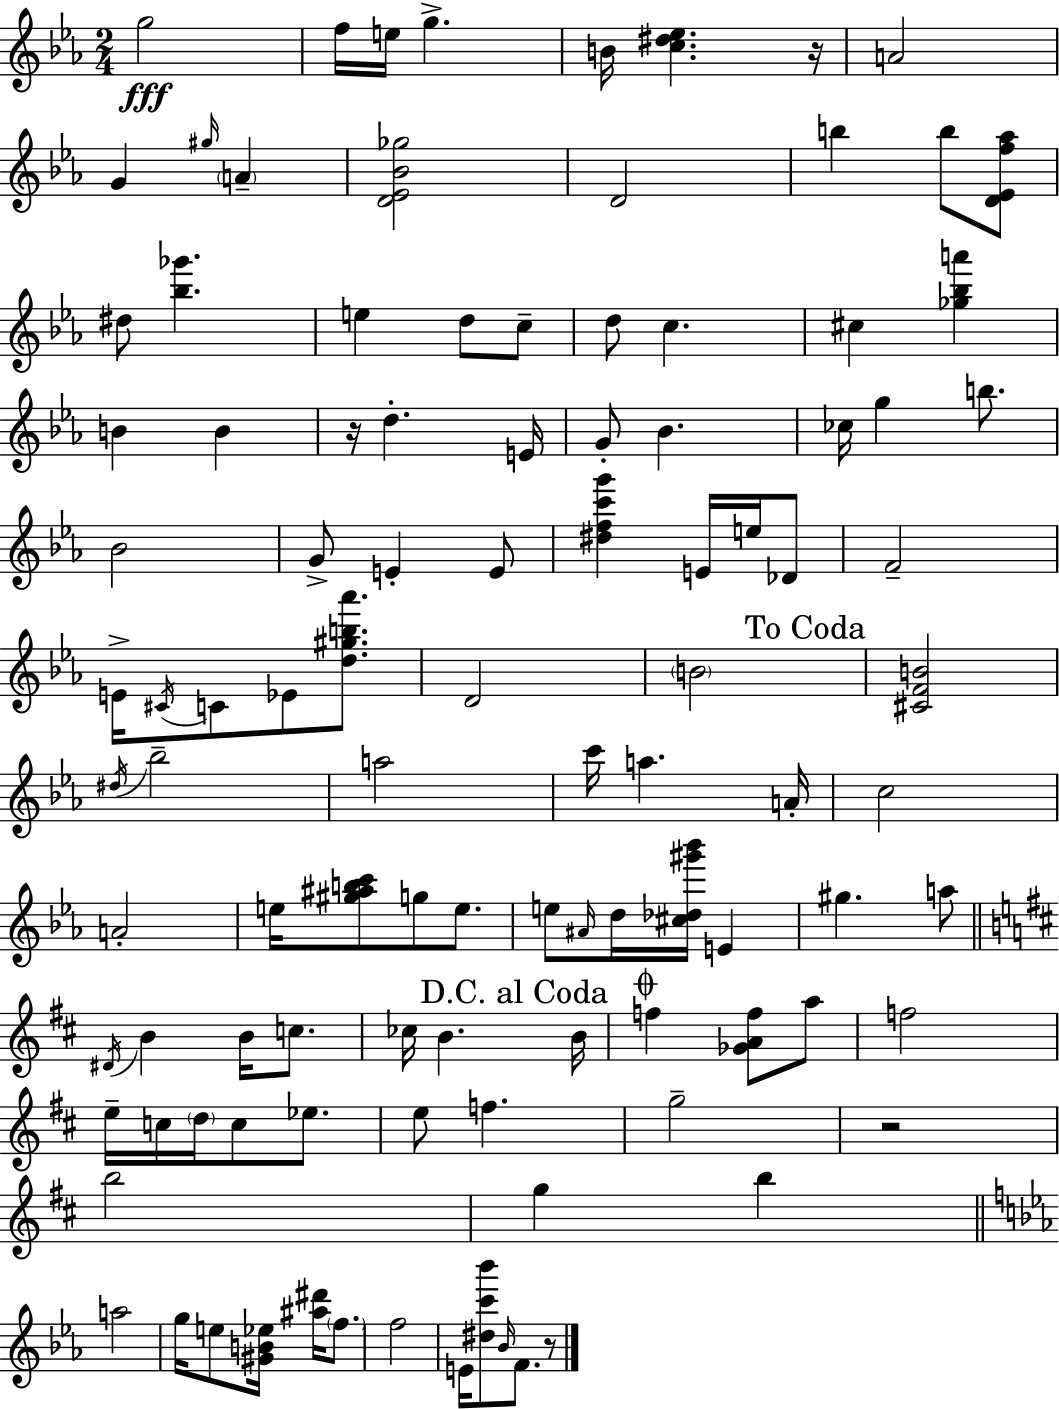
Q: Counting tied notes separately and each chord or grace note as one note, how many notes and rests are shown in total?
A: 106